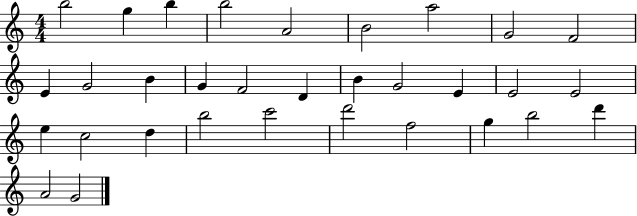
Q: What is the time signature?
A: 4/4